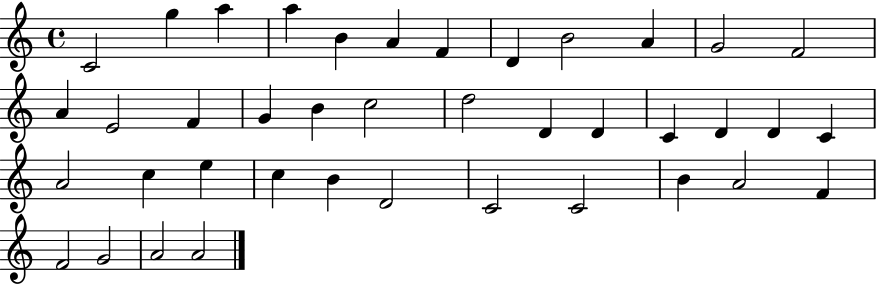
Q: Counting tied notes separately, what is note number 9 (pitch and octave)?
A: B4